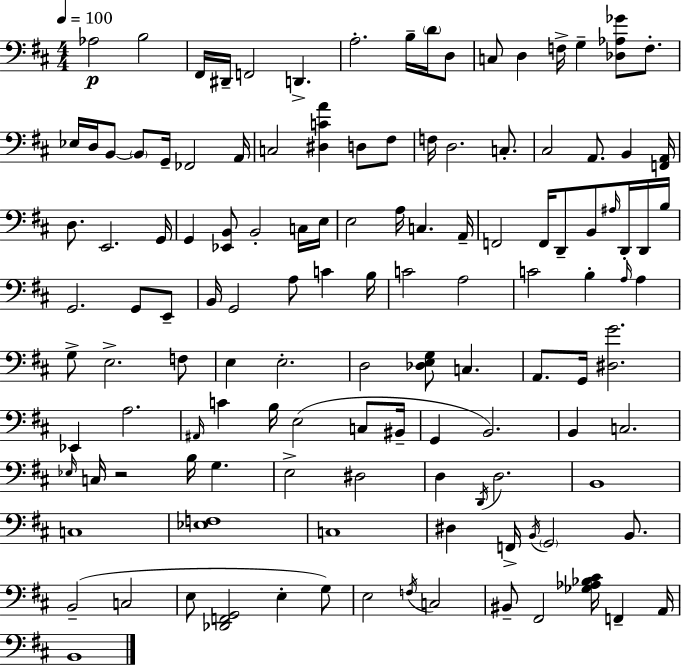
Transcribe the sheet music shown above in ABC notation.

X:1
T:
M:4/4
L:1/8
Q:1/4=100
K:D clef=bass
!p!_A,4 B,4 | F,,/2 !tenuto!^D,,/2 =F,,4 !accent!=D,,3 | .A,6 !tenuto!B,/2 D/2 D, | =C, D,2 !accent!=F,/2 !tenuto!G,2 [_D,_A,_G] .=F,3/2 |
_E,/2 D,/2 B,,- B,, !tenuto!G,,/2 _F,,4 A,,/2 | =C,4 [^D,=CA]2 =D, F, | =F,/2 D,6 .=C,3/2 | C,4 A,,3/2 B,,2 [=F,,A,,]/2 |
D,3/2 E,,6 G,,/2 | G,,2 [_E,,B,,] .B,,4 =C,/2 =E,/2 | E,4 A,/2 =C,3 !tenuto!A,,/2 | =F,,4 =F,,/2 !tenuto!D,, B,, {^A,/2} .D,,/2 D,,/2 B,/2 |
G,,6 G,, !tenuto!E,, | B,,/2 G,,4 A, =C2 B,/2 | =C4 A,4 | =C4 .B,2 {A,/2} A,2 |
!accent!G, !accent!E,6 =F, | E,2 .E,6 | D,4 [_D,E,G,] =C,3 | A,,3/2 G,,/2 [^D,G]6 |
_E,,2 A,6 | {^A,,/2} =C2 B,/2 (E,4 =C, !tenuto!^B,,/2 | G,,2 B,,6) | B,,2 =C,6 |
{_E,/2} =C,/2 z4 B,/2 G,3 | !accent!E,4 ^D,4 | D,2 {/D,,/2} D,6 | B,,8 |
=C,8 | [_E,=F,]8 | =C,8 | ^D,2 !accent!=F,,/2 {/B,,/2} G,,4 B,,3/2 |
(!tenuto!B,,4 =C,4 | E, [_D,,=F,,G,,]4 .E,2 G,) | E,4 {/=F,/2} =C,4 | !tenuto!^B,, F,,4 [_G,_A,_B,C]/2 !tenuto!=F,,2 =A,,/2 |
B,,8 |]